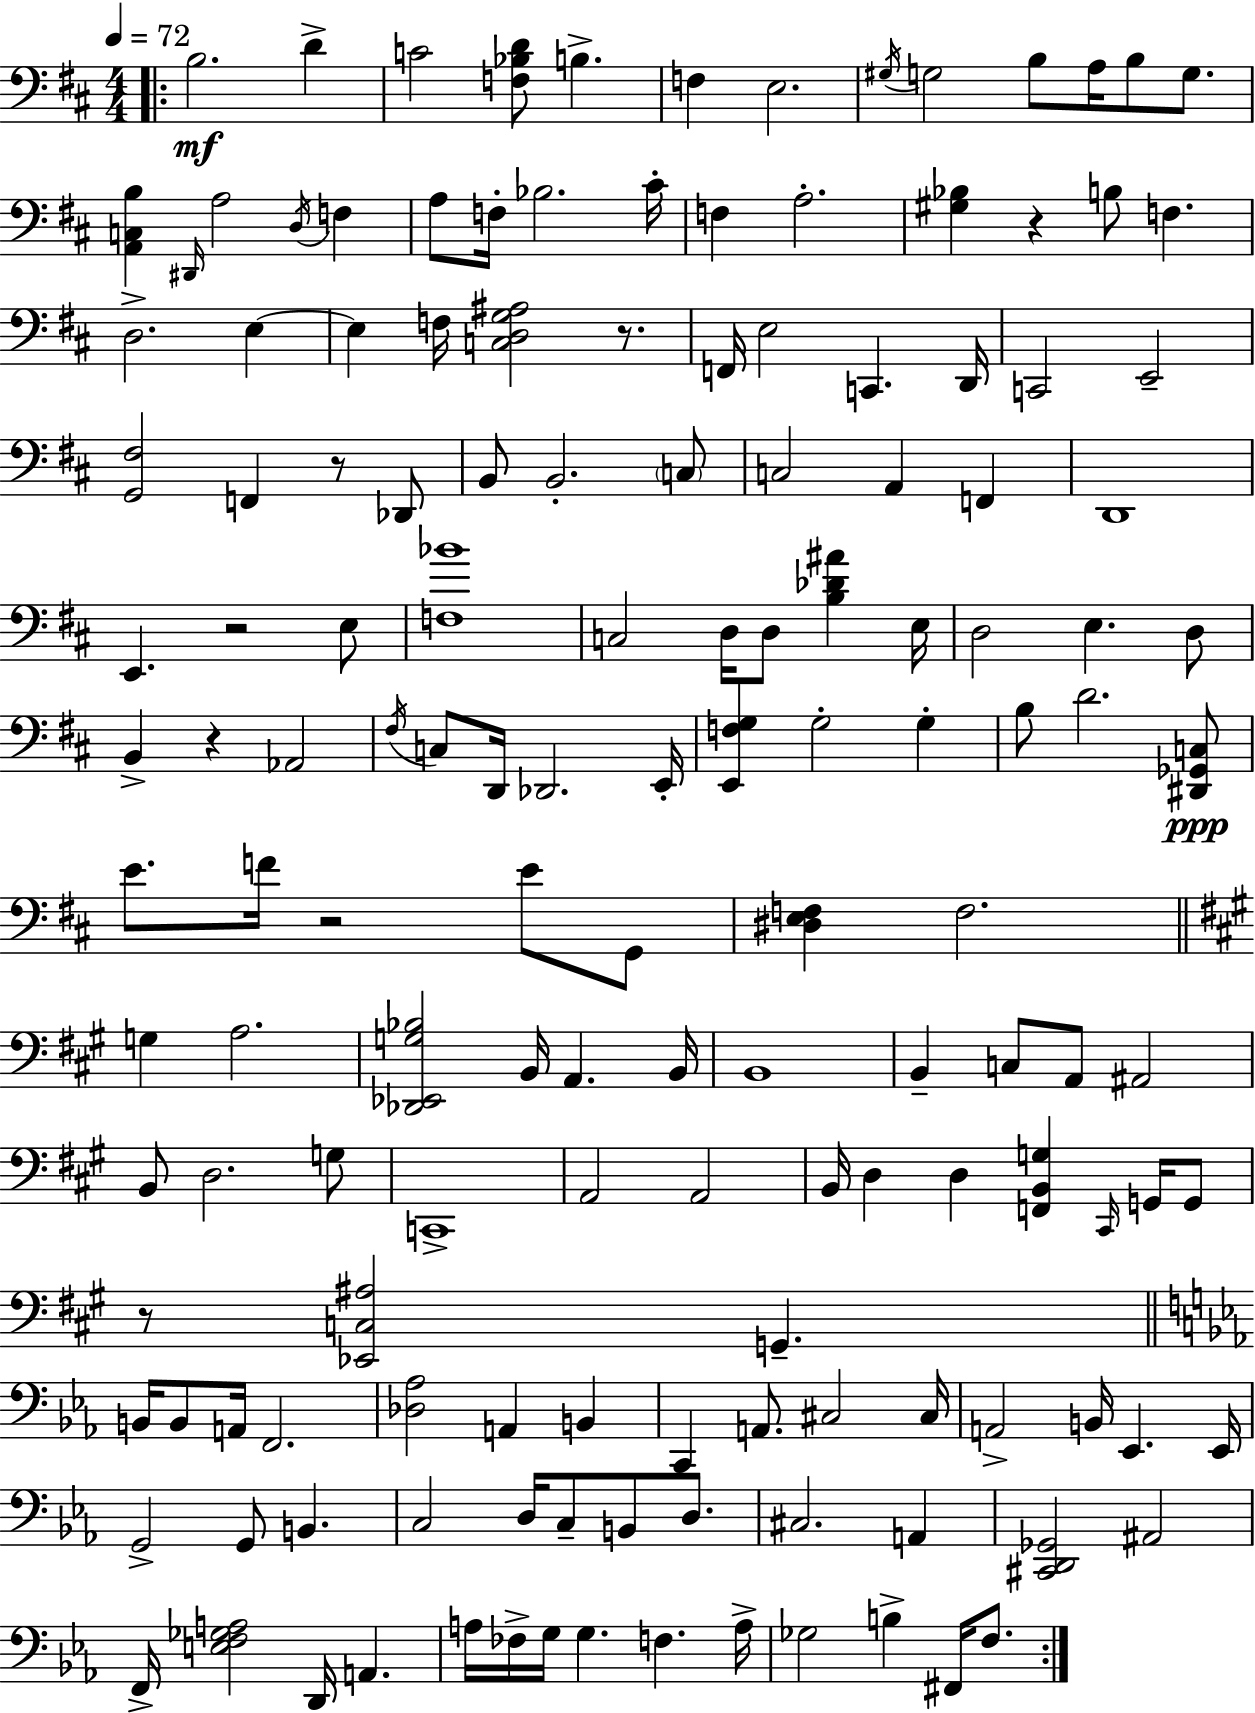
X:1
T:
M:4/4
L:1/8
Q:1/4=72
K:D clef=bass
|: !mf!B,6 !accent!D2 | =C4 [=F,_B,D] !accent!=B,3 | =F,2 E,6 | {/^G,/2} =G,4 B, A,/2 B, =G,3/2 |
[A,,=C,B,]2 {^D,,/2} A,4 {/=D,/2} =F,2 | A, .=F,/2 _B,6 .C/2 | =F,2 .A,6 | [^G,_B,]2 z2 =B, =F,3 |
!accent!D,6 E,2- | E,2 =F,/2 [=C,D,G,^A,]4 z3/2 | =F,,/2 E,4 =C,,3 D,,/2 | =C,,4 !tenuto!E,,4 |
[G,,F,]4 =F,,2 z _D,, | B,, .B,,6 =C, | =C,4 A,,2 =F,,2 | D,,8 |
E,,3 z4 E, | [=F,_B]8 | =C,4 D,/2 D, [B,_D^A]2 E,/2 | D,4 E,3 D, |
!accent!B,,2 z2 _A,,4 | {/F,/2} =C, D,,/2 _D,,6 .E,,/2 | [E,,=F,G,]2 .G,4 .G,2 | B, D6 !ppp![^D,,_G,,=C,] |
E3/2 =F/2 z4 E G,, | [^D,E,=F,]2 =F,6 ||
K:A clef=bass
=G,2 A,6 | [_D,,_E,,=G,_B,]4 =B,,/2 A,,3 =B,,/2 | B,,8 | !tenuto!B,,2 =C, A,, ^A,,4 |
B,, D,6 =G, | !accent!=C,,8 | A,,4 A,,4 | B,,/2 D,2 D,2 [=F,,B,,=G,]2 {C,,/2} =G,,/2 =G,, |
z [_E,,=C,^A,]4 !tenuto!=G,,3 ||
K:Cm clef=bass
=B,,/2 =B,, =A,,/2 F,,6 | [_D,A,]4 =A,,2 =B,,2 | C,,2 =A,,3/2 ^C,4 ^C,/2 | !accent!=A,,4 =B,,/2 E,,3 E,,/2 |
!accent!G,,4 G,, =B,,3 | C,4 D,/2 !tenuto!C, =B,, D,3/2 | ^C,6 =A,,2 | [^C,,D,,_G,,]4 ^A,,4 |
!accent!F,,/2 [=E,F,_G,=A,]4 D,,/2 =A,,3 | =A,/2 !accent!_F,/2 G,/2 G,3 =F,3 !accent!=A,/2 | _G,4 !accent!=B,2 ^F,,/2 =F,3/2 :|